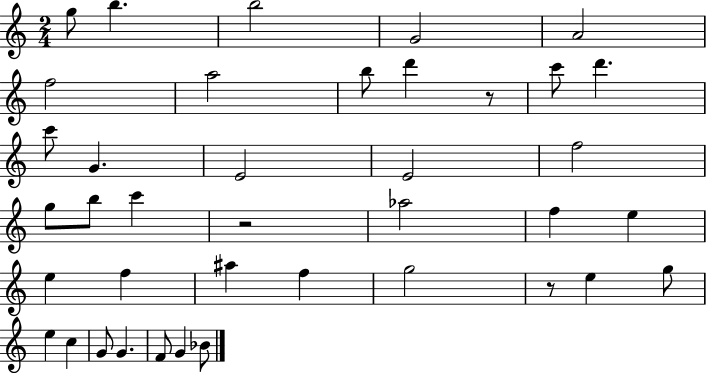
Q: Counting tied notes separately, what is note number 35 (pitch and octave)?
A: G4